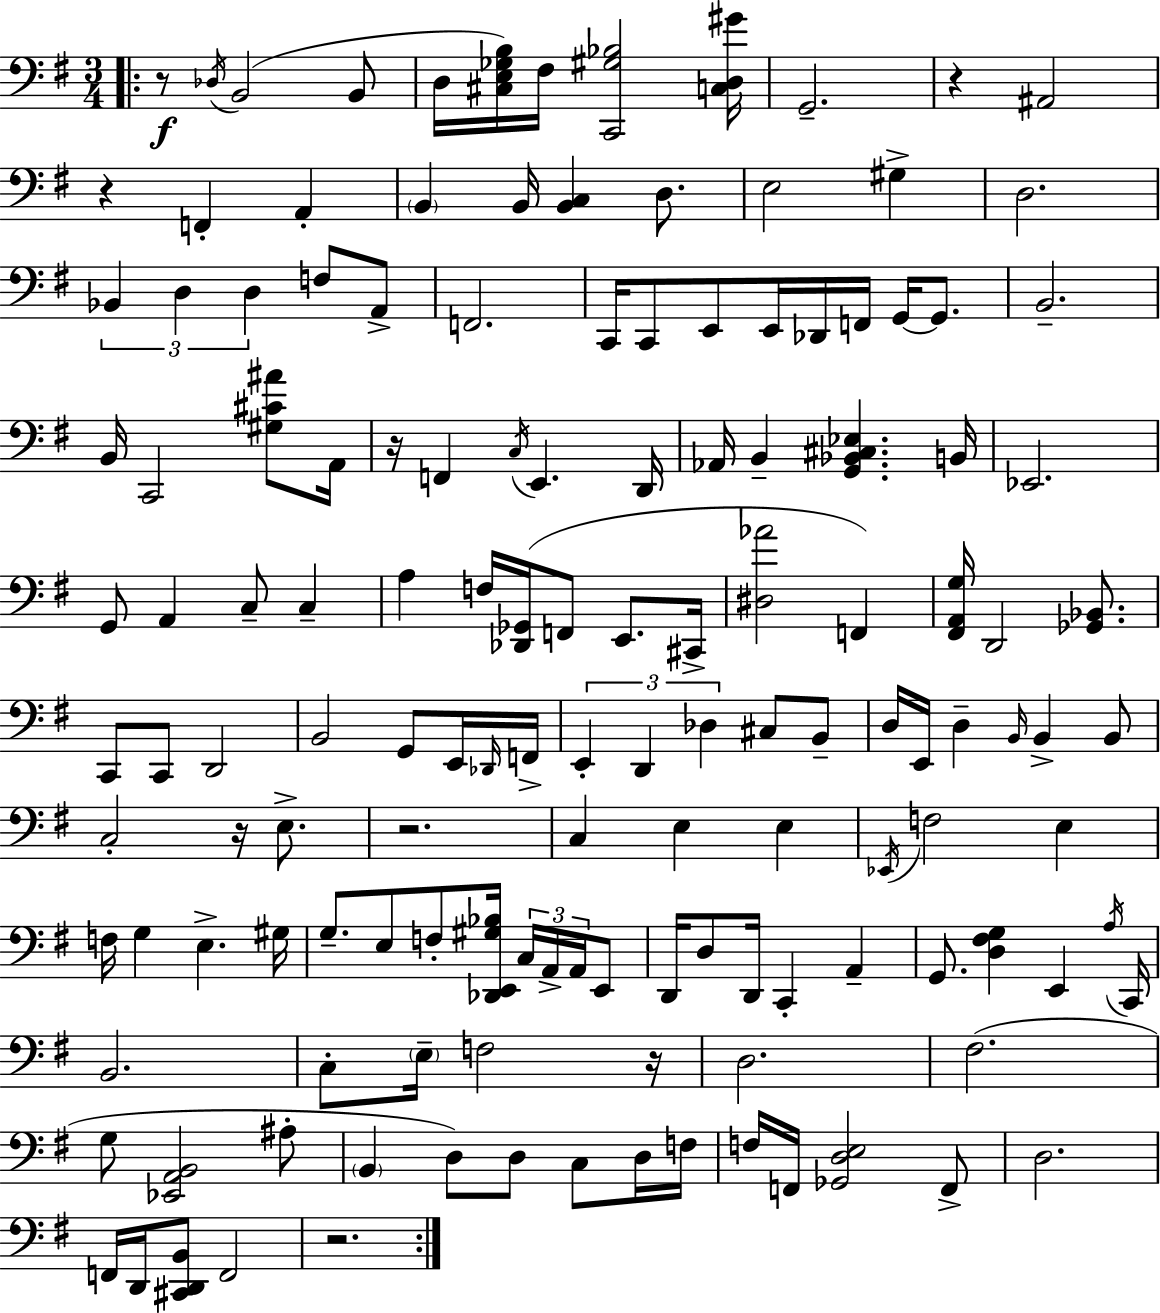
X:1
T:
M:3/4
L:1/8
K:Em clef=bass
|: !f!z {/_D,/2} (B,,4 B,, | D,/2 [^C,E,_G,B,]/2) F,/2 [=C,,^G,_B,]4 [=C,D,^G]/2 | !tenuto!G,,6 | z2 ^A,,4 |
z2 .=F,,2 .A,,2 | B,,2 B,,/2 [B,,C,]2 D,3/2 | E,4 !accent!^G,2 | D,6 |
(3_B,,2 D,2 D,2 =F, !accent!A,, | =F,,6 | C,,/2 C,, E,, E,,/2 _D,,/2 =F,,/2 G,,/2- G,,3/2 | !tenuto!B,,6 |
B,,/2 C,,4 [^G,^C^A] =A,,/2 | z/2 =F,,2 {/C,/2} E,,3 D,,/2 | _A,,/2 !tenuto!B,,2 [G,,_B,,^C,_E,]3 =B,,/2 | _E,,6 |
G,, A,,2 !tenuto!C, !tenuto!C,2 | A,2 =F,/2 ([_D,,_G,,]/2 =F,, E,,3/2 !accent!^C,,/2 | [^D,_A]4 =F,,2) | [F,,A,,G,]/2 D,,4 [_G,,_B,,]3/2 |
C,, C,, D,,4 | B,,4 G,, E,,/2 {_D,,/2} !accent!=F,,/2 | (3.E,,2 D,,2 _D,2 ^C, !tenuto!B,, | D,/2 E,,/2 !tenuto!D,2 {B,,/2} !accent!B,,2 B,, |
.C,4 z/2 !accent!E,3/2 | z6 | C,2 E,2 E,2 | {/_E,,/2} =F,4 =E,2 |
=F,/2 G,2 !accent!E,3 ^G,/2 | !tenuto!G,3/2 E, .=F, [_D,,E,,^G,_B,]/2 (3C,/2 !accent!A,,/2 A,,/2 E,, | D,,/2 D, D,,/2 .C,,2 !tenuto!A,,2 | G,,3/2 [D,F,G,]2 E,,2 {/A,/2} C,,/2 |
B,,6 | .C, !tenuto!E,/2 =F,4 z/2 | D,6 | (F,6 |
G, [_E,,A,,B,,]4 .^A, | B,,2 D,) D, C, D,/2 =F,/2 | =F,/2 =F,,/2 [_G,,D,E,]4 !accent!=F,, | D,6 |
=F,,/2 D,,/2 [^C,,D,,B,,] =F,,4 | z6 :|